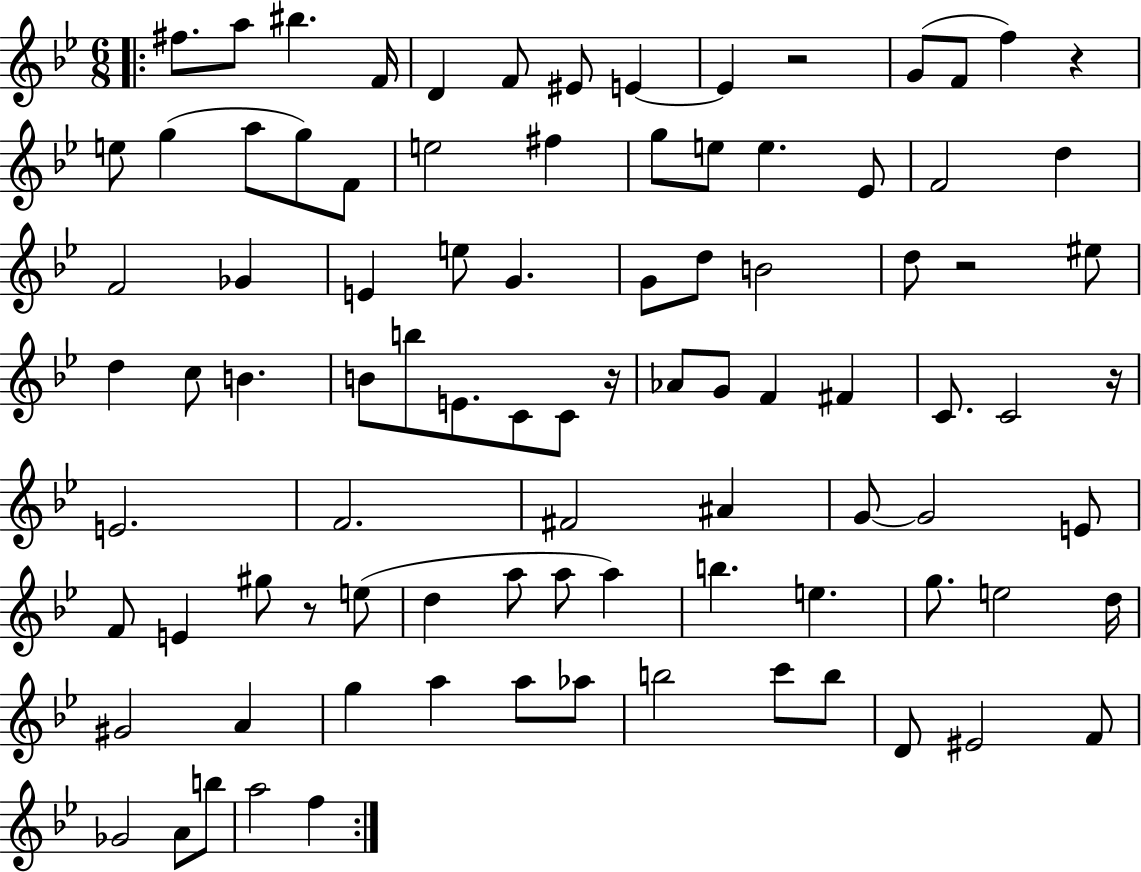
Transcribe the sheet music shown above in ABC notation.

X:1
T:
M:6/8
L:1/8
K:Bb
|: ^f3/2 a ^b3 =F/2 | D2 F ^E =E2- | =E2 z4 | (G F f2) z2 |
=e (g2 a g) F | =e4 ^f2 | g =e =e3 _E | F4 d2 |
F4 _G2 | =E2 =e G3 | G d =B4 | d z4 ^e |
d2 c =B3 | =B =b =E3/2 C C z/2 | _A G F2 ^F2 | C3/2 C4 z/2 |
=E6 | F6 | ^F4 ^A2 | G- G4 =E |
F =E2 ^g z (=e | d2 a a a2) | =b3 =e3 | g3/2 =e4 d/2 |
^G4 A2 | g2 a2 a _a | =b4 c' =b | D ^E4 F |
_G4 A =b | a4 f2 :|